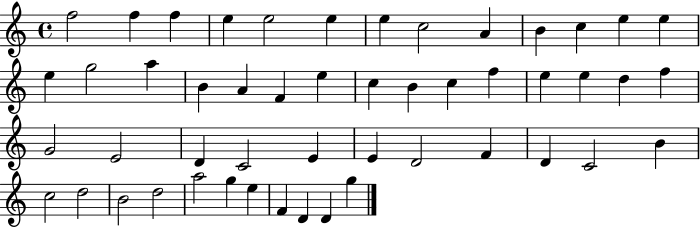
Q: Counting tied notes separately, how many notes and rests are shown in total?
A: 50